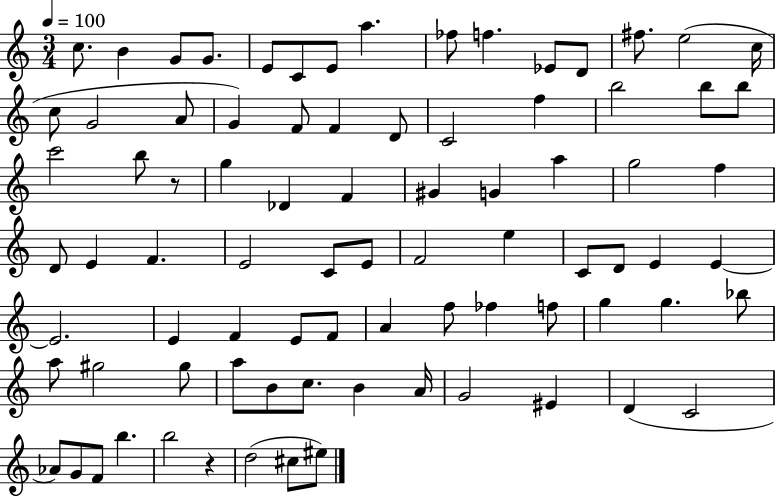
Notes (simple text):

C5/e. B4/q G4/e G4/e. E4/e C4/e E4/e A5/q. Fb5/e F5/q. Eb4/e D4/e F#5/e. E5/h C5/s C5/e G4/h A4/e G4/q F4/e F4/q D4/e C4/h F5/q B5/h B5/e B5/e C6/h B5/e R/e G5/q Db4/q F4/q G#4/q G4/q A5/q G5/h F5/q D4/e E4/q F4/q. E4/h C4/e E4/e F4/h E5/q C4/e D4/e E4/q E4/q E4/h. E4/q F4/q E4/e F4/e A4/q F5/e Fb5/q F5/e G5/q G5/q. Bb5/e A5/e G#5/h G#5/e A5/e B4/e C5/e. B4/q A4/s G4/h E#4/q D4/q C4/h Ab4/e G4/e F4/e B5/q. B5/h R/q D5/h C#5/e E#5/e